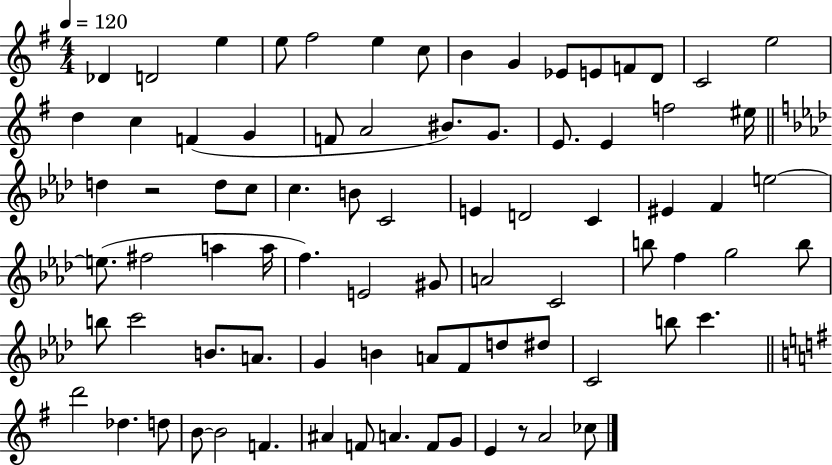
Db4/q D4/h E5/q E5/e F#5/h E5/q C5/e B4/q G4/q Eb4/e E4/e F4/e D4/e C4/h E5/h D5/q C5/q F4/q G4/q F4/e A4/h B#4/e. G4/e. E4/e. E4/q F5/h E#5/s D5/q R/h D5/e C5/e C5/q. B4/e C4/h E4/q D4/h C4/q E#4/q F4/q E5/h E5/e. F#5/h A5/q A5/s F5/q. E4/h G#4/e A4/h C4/h B5/e F5/q G5/h B5/e B5/e C6/h B4/e. A4/e. G4/q B4/q A4/e F4/e D5/e D#5/e C4/h B5/e C6/q. D6/h Db5/q. D5/e B4/e B4/h F4/q. A#4/q F4/e A4/q. F4/e G4/e E4/q R/e A4/h Cb5/e